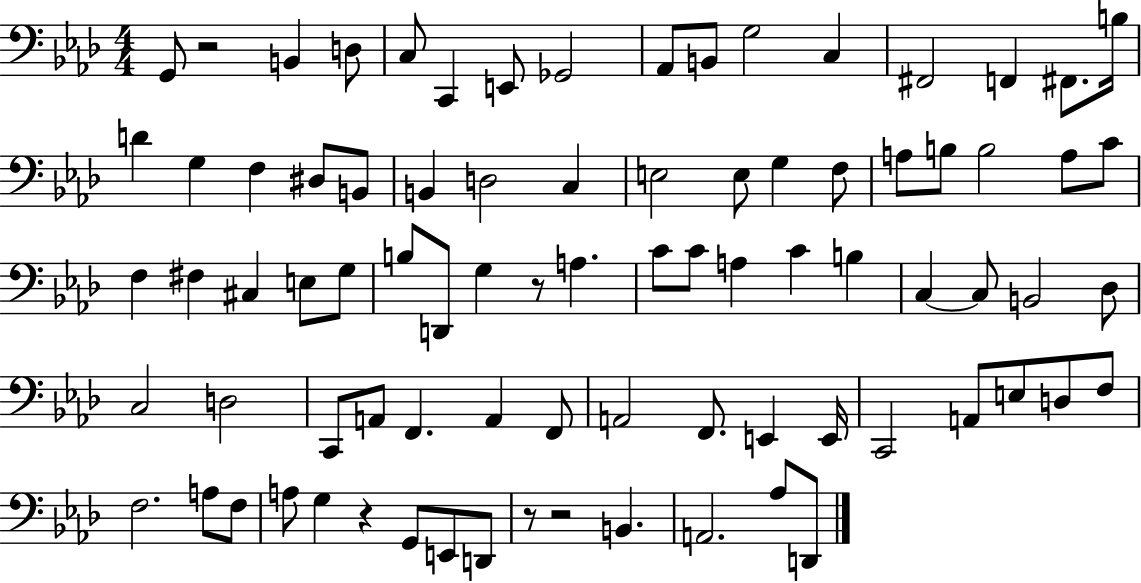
{
  \clef bass
  \numericTimeSignature
  \time 4/4
  \key aes \major
  g,8 r2 b,4 d8 | c8 c,4 e,8 ges,2 | aes,8 b,8 g2 c4 | fis,2 f,4 fis,8. b16 | \break d'4 g4 f4 dis8 b,8 | b,4 d2 c4 | e2 e8 g4 f8 | a8 b8 b2 a8 c'8 | \break f4 fis4 cis4 e8 g8 | b8 d,8 g4 r8 a4. | c'8 c'8 a4 c'4 b4 | c4~ c8 b,2 des8 | \break c2 d2 | c,8 a,8 f,4. a,4 f,8 | a,2 f,8. e,4 e,16 | c,2 a,8 e8 d8 f8 | \break f2. a8 f8 | a8 g4 r4 g,8 e,8 d,8 | r8 r2 b,4. | a,2. aes8 d,8 | \break \bar "|."
}